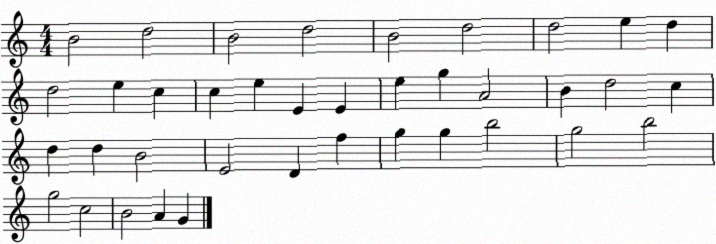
X:1
T:
M:4/4
L:1/8
K:C
B4 d4 | B4 d4 | B4 d4 | d4 e2 d2 |
d4 e2 c2 | c2 e2 E2 E2 | e2 g2 A4 | B2 d4 c2 |
d2 d2 B4 | E4 D2 f2 | g2 g2 b4 | g4 b4 |
g4 c4 | B4 A2 G2 |]